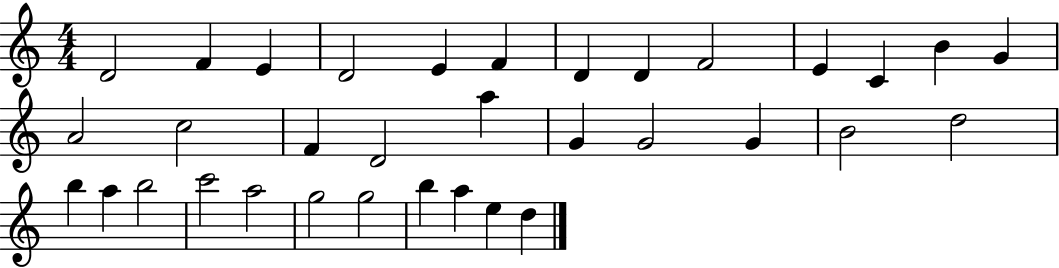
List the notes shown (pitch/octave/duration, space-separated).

D4/h F4/q E4/q D4/h E4/q F4/q D4/q D4/q F4/h E4/q C4/q B4/q G4/q A4/h C5/h F4/q D4/h A5/q G4/q G4/h G4/q B4/h D5/h B5/q A5/q B5/h C6/h A5/h G5/h G5/h B5/q A5/q E5/q D5/q